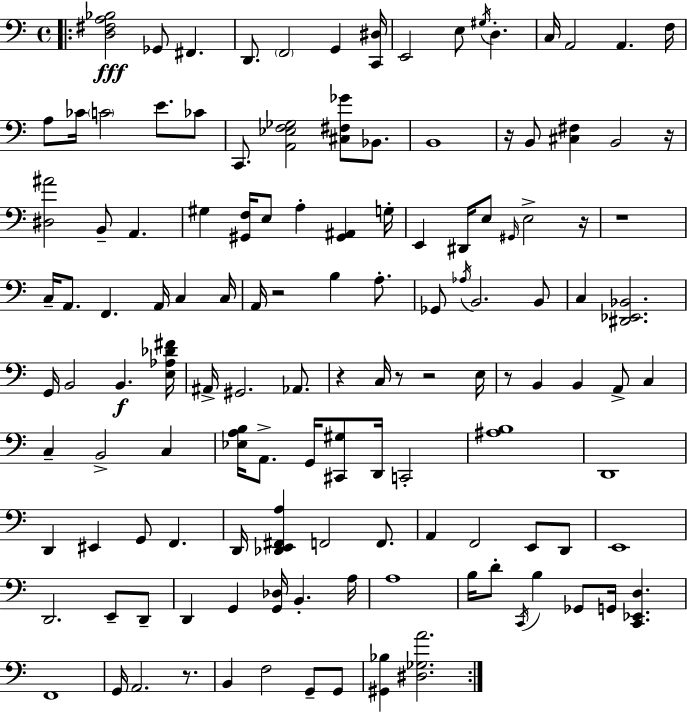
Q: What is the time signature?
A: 4/4